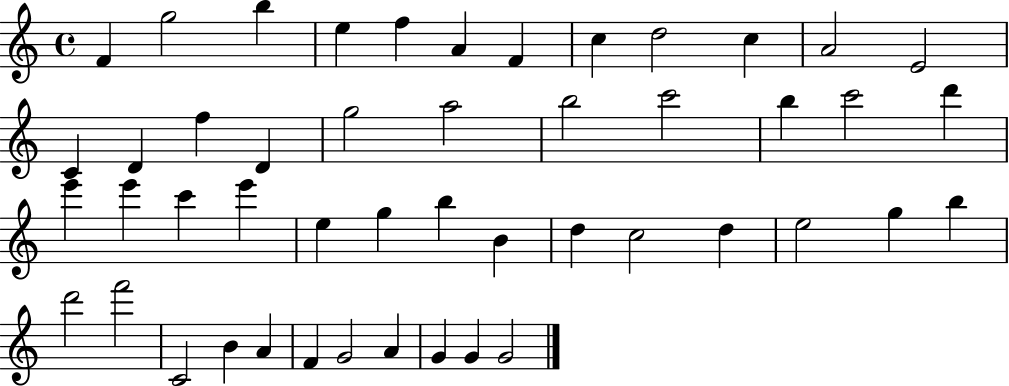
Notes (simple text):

F4/q G5/h B5/q E5/q F5/q A4/q F4/q C5/q D5/h C5/q A4/h E4/h C4/q D4/q F5/q D4/q G5/h A5/h B5/h C6/h B5/q C6/h D6/q E6/q E6/q C6/q E6/q E5/q G5/q B5/q B4/q D5/q C5/h D5/q E5/h G5/q B5/q D6/h F6/h C4/h B4/q A4/q F4/q G4/h A4/q G4/q G4/q G4/h